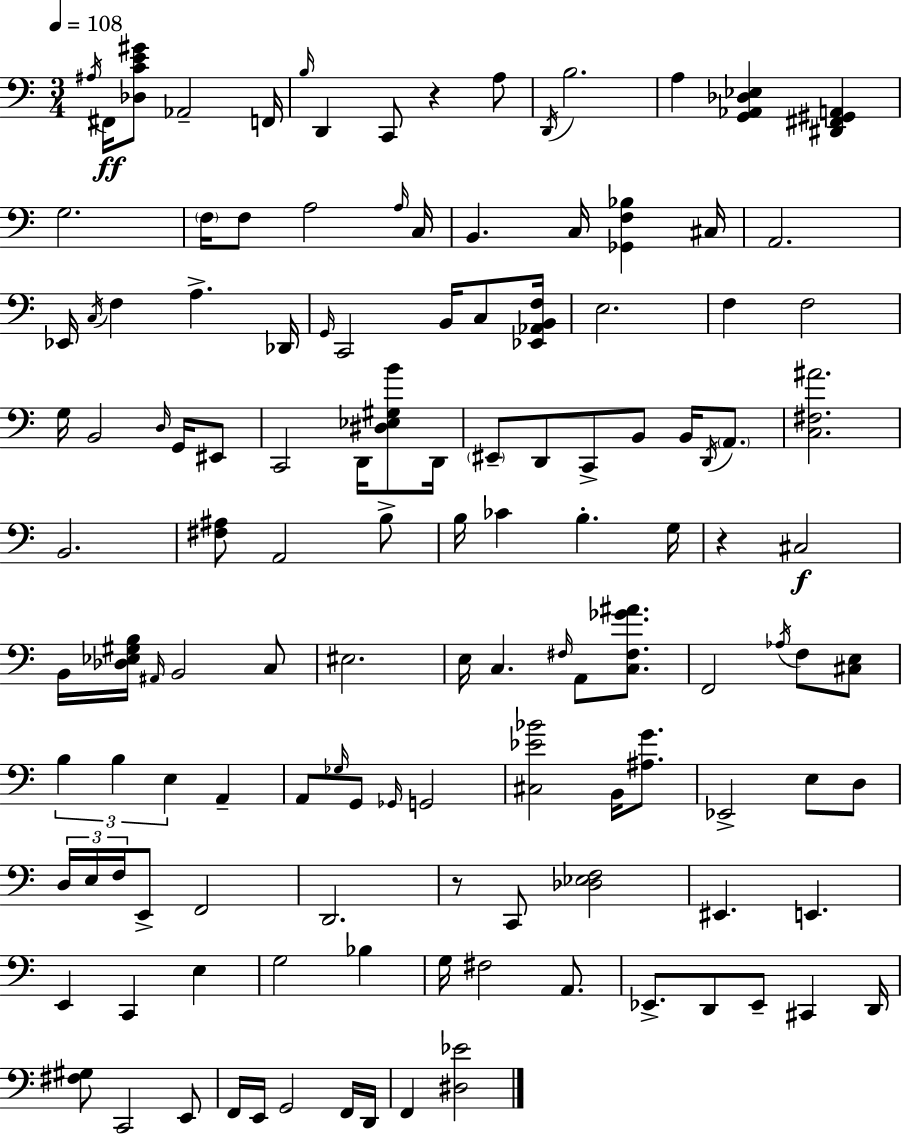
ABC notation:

X:1
T:
M:3/4
L:1/8
Q:1/4=108
K:C clef=bass
{/^A,/2} !ff!^F,,/2 [_D,CE^G] !tenuto!_A,,4 =F,,/2 | {B,/2} D,,2 C,, z2 A, | {/D,,/2} B,6 | A,2 [G,,_A,,_D,_E,]2 [^D,,^F,,^G,,=A,,]2 |
G,6 | F,/2 F, A,4 {A,/2} C,/2 | B,,3 C,/2 [_G,,F,_B,]2 ^C,/2 | A,,6 |
_E,,/2 {/C,/2} F,2 !accent!A,3 _D,,/2 | {G,,/2} C,,4 B,,/2 C, [_E,,_A,,B,,F,]/2 | E,6 | F,2 F,4 |
G,/2 B,,4 {D,/2} G,,/2 ^E,, | C,,4 D,,/2 [^D,_E,^G,B] =D,,/2 | !tenuto!^E,, D,, !accent!C,, B,, B,,/2 {/D,,/2} A,,3/2 | [C,^F,^A]6 |
B,,6 | [^F,^A,] =A,,4 !accent!B, | B,/2 _C2 .B,3 G,/2 | z2 !f!^C,4 |
B,,/2 [_D,_E,^G,B,]/2 {^A,,/2} B,,4 C, | ^E,6 | E,/2 C,3 {^F,/2} A,, [C,^F,_G^A]3/2 | F,,4 {/_A,/2} F, [^C,E,] |
(3B,2 B,2 E,2 !tenuto!A,,2 | A,, {_G,/2} =G,, {_G,,/2} =G,,4 | [^C,_E_B]4 =B,,/2 [^A,G]3/2 | !accent!_E,,4 =E, D, |
(3D,/2 E,/2 F,/2 !accent!E,, F,,4 | D,,6 | z C,, [_D,_E,F,]4 | ^E,,3 =E,,3 |
E,,2 C,,2 E,2 | G,4 _B,2 | G,/2 ^F,4 A,,3/2 | !accent!_E,,3/2 D,, !tenuto!_E,, ^C,,2 D,,/2 |
[^F,^G,] C,,4 E,, | F,,/2 E,,/2 G,,4 F,,/2 D,,/2 | F,,2 [^D,_E]4 |]